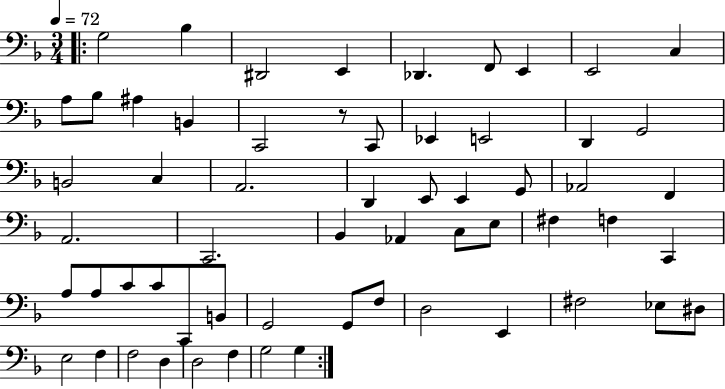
G3/h Bb3/q D#2/h E2/q Db2/q. F2/e E2/q E2/h C3/q A3/e Bb3/e A#3/q B2/q C2/h R/e C2/e Eb2/q E2/h D2/q G2/h B2/h C3/q A2/h. D2/q E2/e E2/q G2/e Ab2/h F2/q A2/h. C2/h. Bb2/q Ab2/q C3/e E3/e F#3/q F3/q C2/q A3/e A3/e C4/e C4/e C2/e B2/e G2/h G2/e F3/e D3/h E2/q F#3/h Eb3/e D#3/e E3/h F3/q F3/h D3/q D3/h F3/q G3/h G3/q